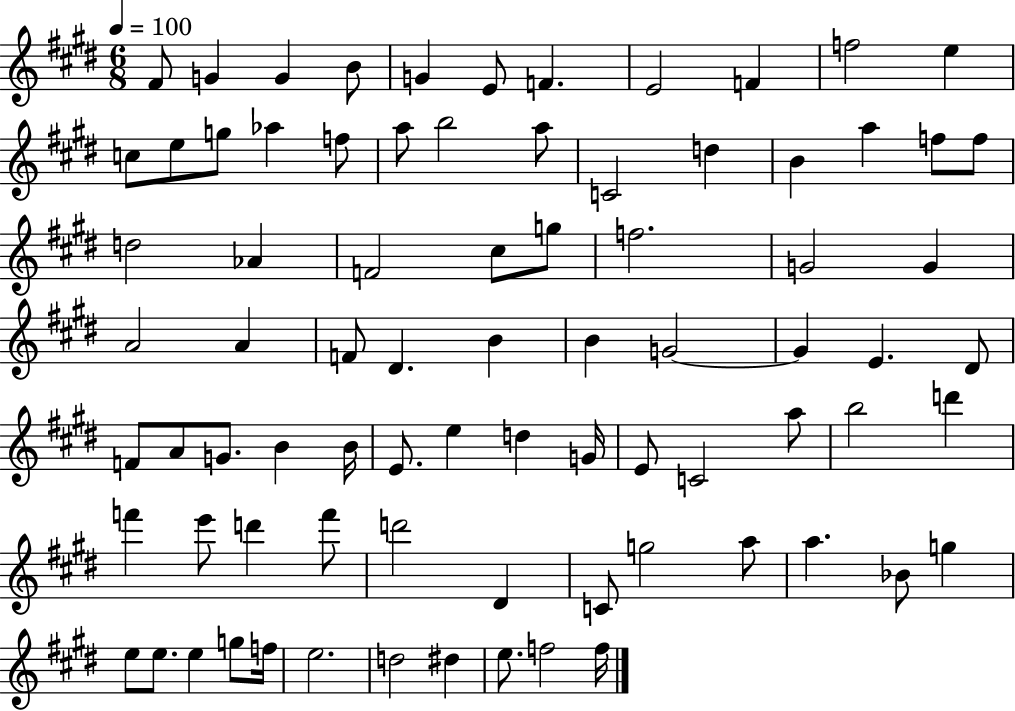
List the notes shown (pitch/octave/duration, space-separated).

F#4/e G4/q G4/q B4/e G4/q E4/e F4/q. E4/h F4/q F5/h E5/q C5/e E5/e G5/e Ab5/q F5/e A5/e B5/h A5/e C4/h D5/q B4/q A5/q F5/e F5/e D5/h Ab4/q F4/h C#5/e G5/e F5/h. G4/h G4/q A4/h A4/q F4/e D#4/q. B4/q B4/q G4/h G4/q E4/q. D#4/e F4/e A4/e G4/e. B4/q B4/s E4/e. E5/q D5/q G4/s E4/e C4/h A5/e B5/h D6/q F6/q E6/e D6/q F6/e D6/h D#4/q C4/e G5/h A5/e A5/q. Bb4/e G5/q E5/e E5/e. E5/q G5/e F5/s E5/h. D5/h D#5/q E5/e. F5/h F5/s